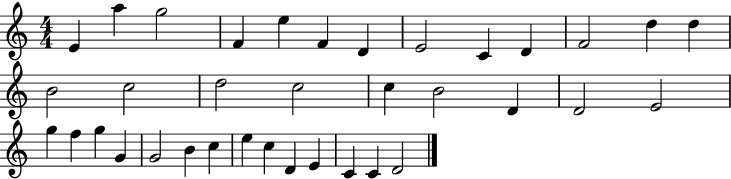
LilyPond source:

{
  \clef treble
  \numericTimeSignature
  \time 4/4
  \key c \major
  e'4 a''4 g''2 | f'4 e''4 f'4 d'4 | e'2 c'4 d'4 | f'2 d''4 d''4 | \break b'2 c''2 | d''2 c''2 | c''4 b'2 d'4 | d'2 e'2 | \break g''4 f''4 g''4 g'4 | g'2 b'4 c''4 | e''4 c''4 d'4 e'4 | c'4 c'4 d'2 | \break \bar "|."
}